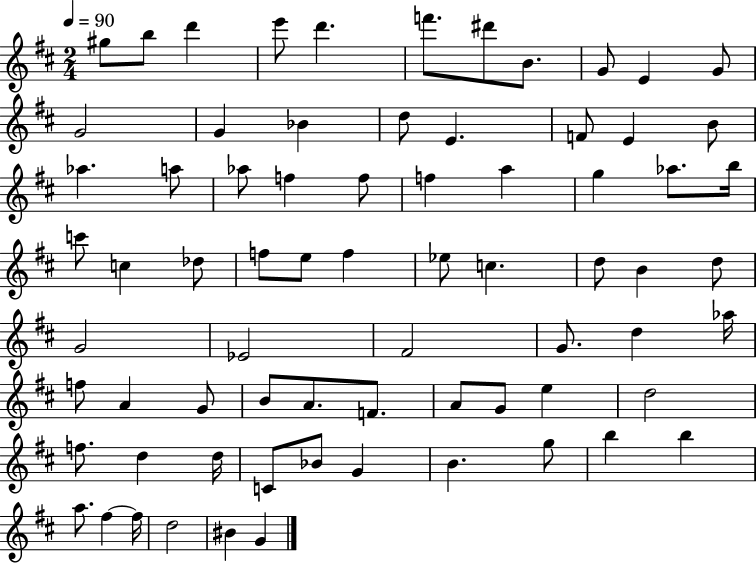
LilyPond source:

{
  \clef treble
  \numericTimeSignature
  \time 2/4
  \key d \major
  \tempo 4 = 90
  gis''8 b''8 d'''4 | e'''8 d'''4. | f'''8. dis'''8 b'8. | g'8 e'4 g'8 | \break g'2 | g'4 bes'4 | d''8 e'4. | f'8 e'4 b'8 | \break aes''4. a''8 | aes''8 f''4 f''8 | f''4 a''4 | g''4 aes''8. b''16 | \break c'''8 c''4 des''8 | f''8 e''8 f''4 | ees''8 c''4. | d''8 b'4 d''8 | \break g'2 | ees'2 | fis'2 | g'8. d''4 aes''16 | \break f''8 a'4 g'8 | b'8 a'8. f'8. | a'8 g'8 e''4 | d''2 | \break f''8. d''4 d''16 | c'8 bes'8 g'4 | b'4. g''8 | b''4 b''4 | \break a''8. fis''4~ fis''16 | d''2 | bis'4 g'4 | \bar "|."
}